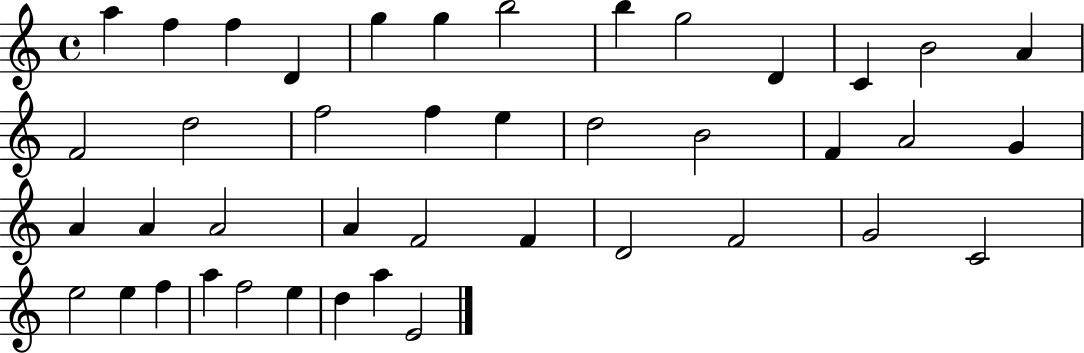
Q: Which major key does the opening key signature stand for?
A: C major